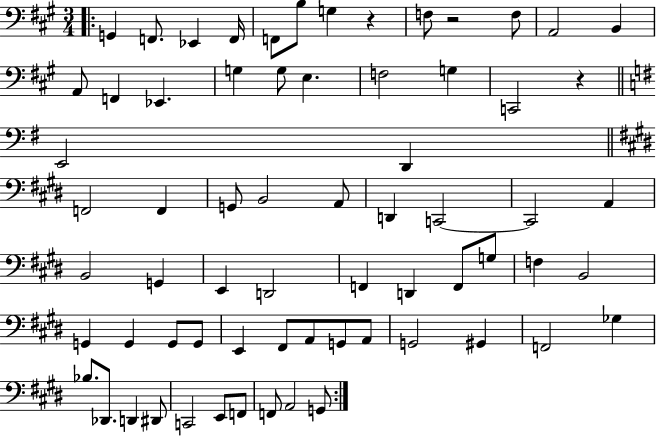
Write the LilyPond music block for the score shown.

{
  \clef bass
  \numericTimeSignature
  \time 3/4
  \key a \major
  \repeat volta 2 { \bar ".|:" g,4 f,8. ees,4 f,16 | f,8 b8 g4 r4 | f8 r2 f8 | a,2 b,4 | \break a,8 f,4 ees,4. | g4 g8 e4. | f2 g4 | c,2 r4 | \break \bar "||" \break \key g \major e,2 d,4 | \bar "||" \break \key e \major f,2 f,4 | g,8 b,2 a,8 | d,4 c,2~ | c,2 a,4 | \break b,2 g,4 | e,4 d,2 | f,4 d,4 f,8 g8 | f4 b,2 | \break g,4 g,4 g,8 g,8 | e,4 fis,8 a,8 g,8 a,8 | g,2 gis,4 | f,2 ges4 | \break bes8. des,8. d,4 dis,8 | c,2 e,8 f,8 | f,8 a,2 g,8 | }
}